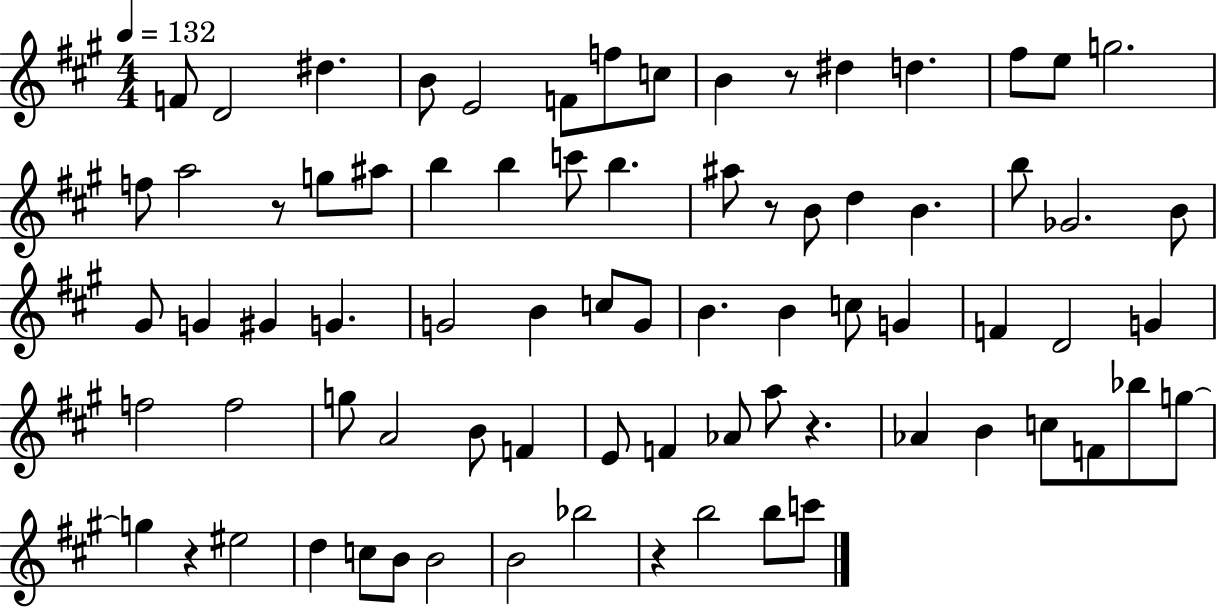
F4/e D4/h D#5/q. B4/e E4/h F4/e F5/e C5/e B4/q R/e D#5/q D5/q. F#5/e E5/e G5/h. F5/e A5/h R/e G5/e A#5/e B5/q B5/q C6/e B5/q. A#5/e R/e B4/e D5/q B4/q. B5/e Gb4/h. B4/e G#4/e G4/q G#4/q G4/q. G4/h B4/q C5/e G4/e B4/q. B4/q C5/e G4/q F4/q D4/h G4/q F5/h F5/h G5/e A4/h B4/e F4/q E4/e F4/q Ab4/e A5/e R/q. Ab4/q B4/q C5/e F4/e Bb5/e G5/e G5/q R/q E#5/h D5/q C5/e B4/e B4/h B4/h Bb5/h R/q B5/h B5/e C6/e